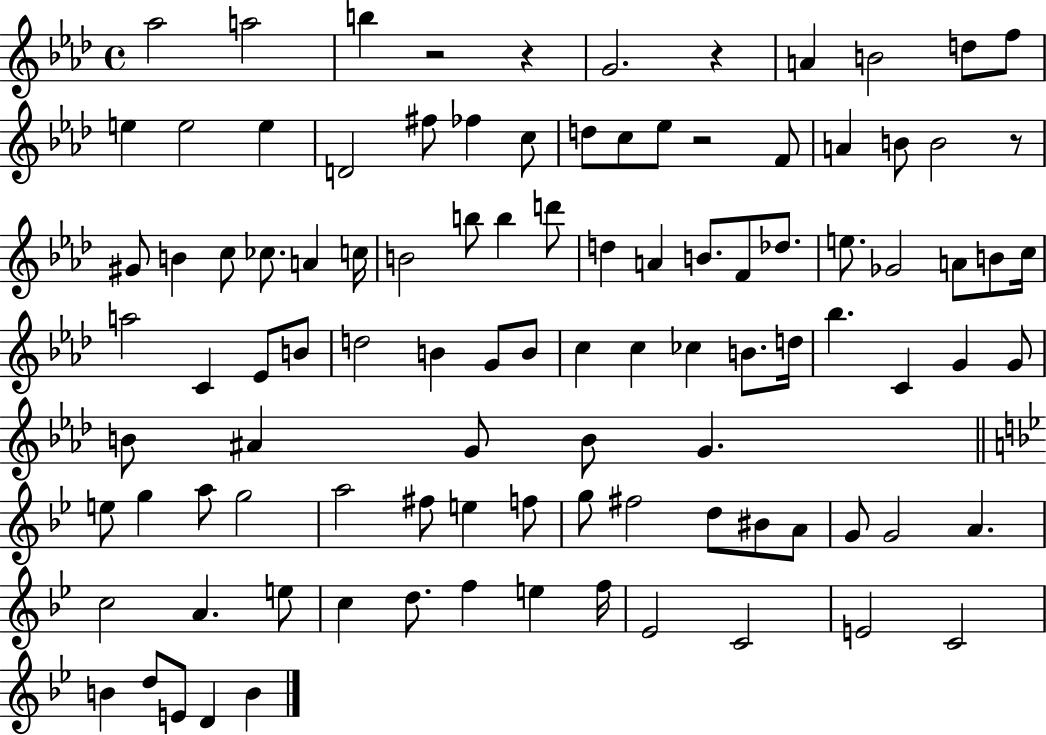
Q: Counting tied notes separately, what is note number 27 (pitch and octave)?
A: A4